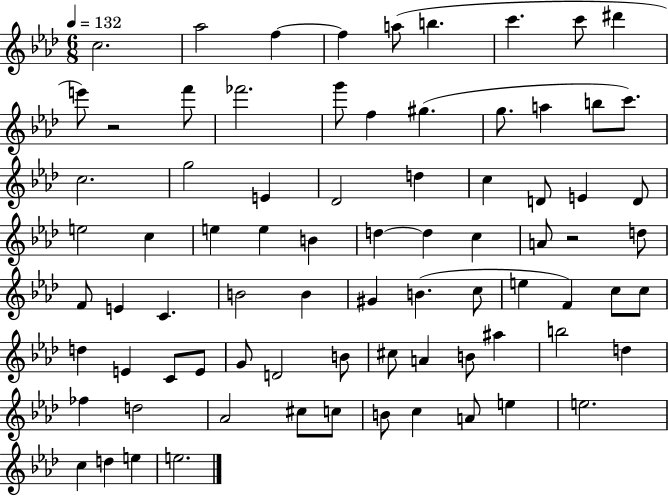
C5/h. Ab5/h F5/q F5/q A5/e B5/q. C6/q. C6/e D#6/q E6/e R/h F6/e Fb6/h. G6/e F5/q G#5/q. G5/e. A5/q B5/e C6/e. C5/h. G5/h E4/q Db4/h D5/q C5/q D4/e E4/q D4/e E5/h C5/q E5/q E5/q B4/q D5/q D5/q C5/q A4/e R/h D5/e F4/e E4/q C4/q. B4/h B4/q G#4/q B4/q. C5/e E5/q F4/q C5/e C5/e D5/q E4/q C4/e E4/e G4/e D4/h B4/e C#5/e A4/q B4/e A#5/q B5/h D5/q Fb5/q D5/h Ab4/h C#5/e C5/e B4/e C5/q A4/e E5/q E5/h. C5/q D5/q E5/q E5/h.